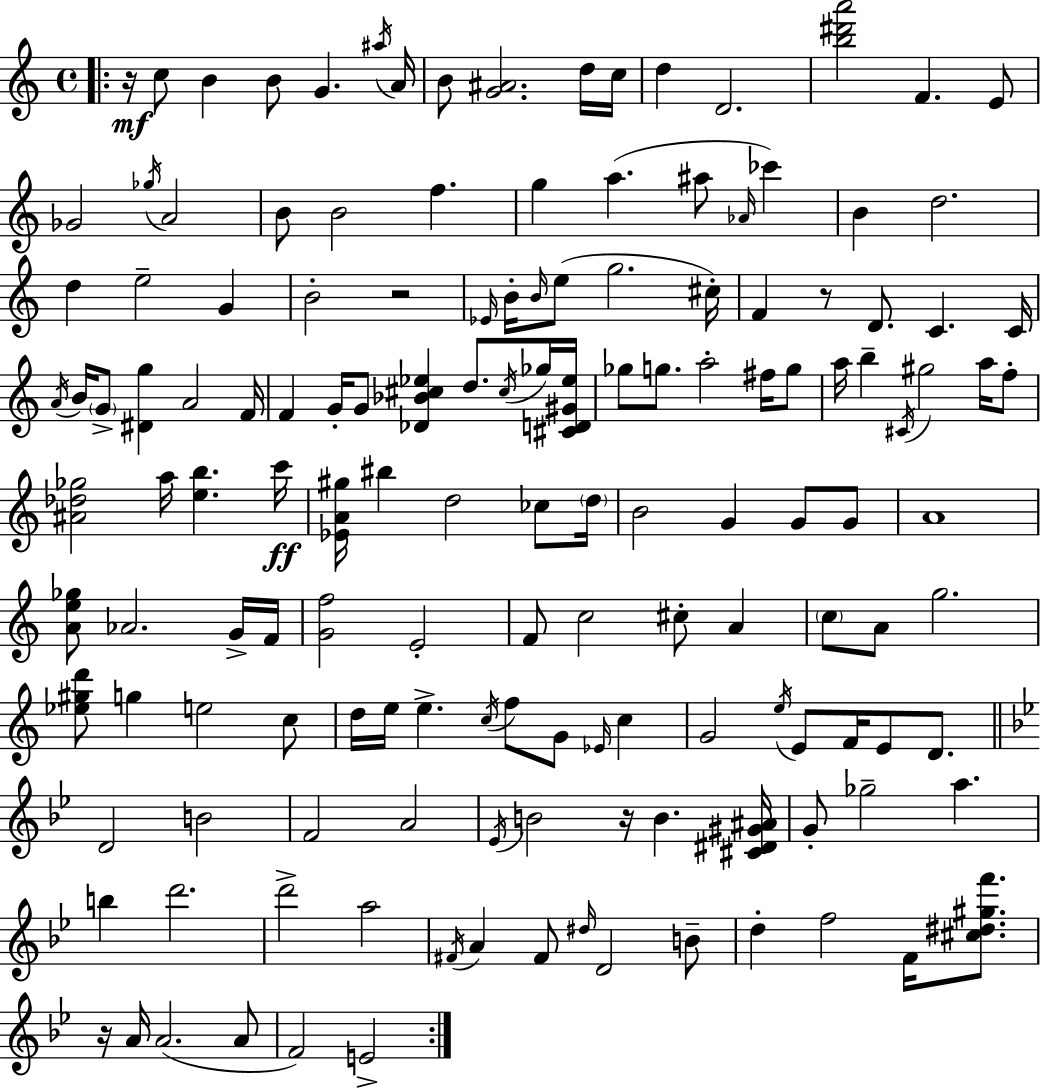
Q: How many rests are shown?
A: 5